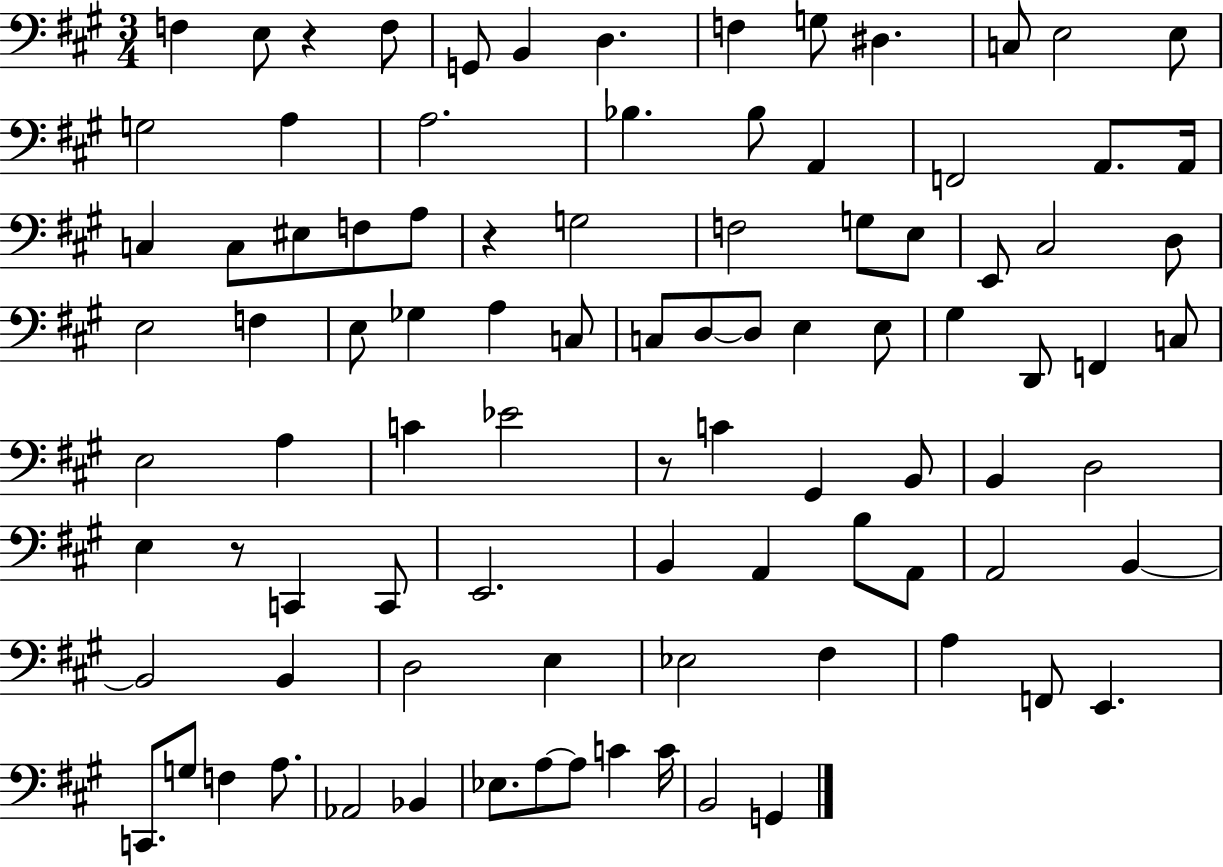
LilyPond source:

{
  \clef bass
  \numericTimeSignature
  \time 3/4
  \key a \major
  f4 e8 r4 f8 | g,8 b,4 d4. | f4 g8 dis4. | c8 e2 e8 | \break g2 a4 | a2. | bes4. bes8 a,4 | f,2 a,8. a,16 | \break c4 c8 eis8 f8 a8 | r4 g2 | f2 g8 e8 | e,8 cis2 d8 | \break e2 f4 | e8 ges4 a4 c8 | c8 d8~ d8 e4 e8 | gis4 d,8 f,4 c8 | \break e2 a4 | c'4 ees'2 | r8 c'4 gis,4 b,8 | b,4 d2 | \break e4 r8 c,4 c,8 | e,2. | b,4 a,4 b8 a,8 | a,2 b,4~ | \break b,2 b,4 | d2 e4 | ees2 fis4 | a4 f,8 e,4. | \break c,8. g8 f4 a8. | aes,2 bes,4 | ees8. a8~ a8 c'4 c'16 | b,2 g,4 | \break \bar "|."
}